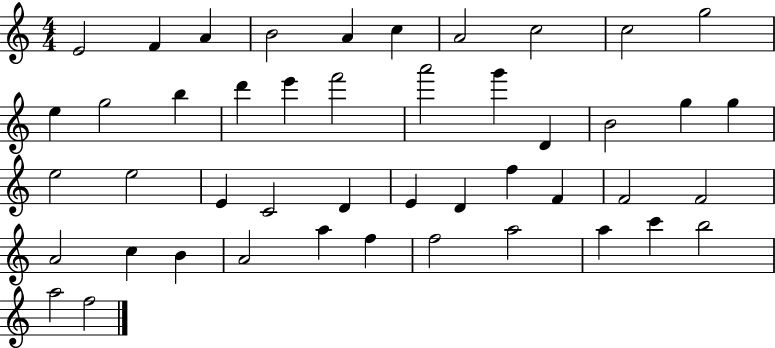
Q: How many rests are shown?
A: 0